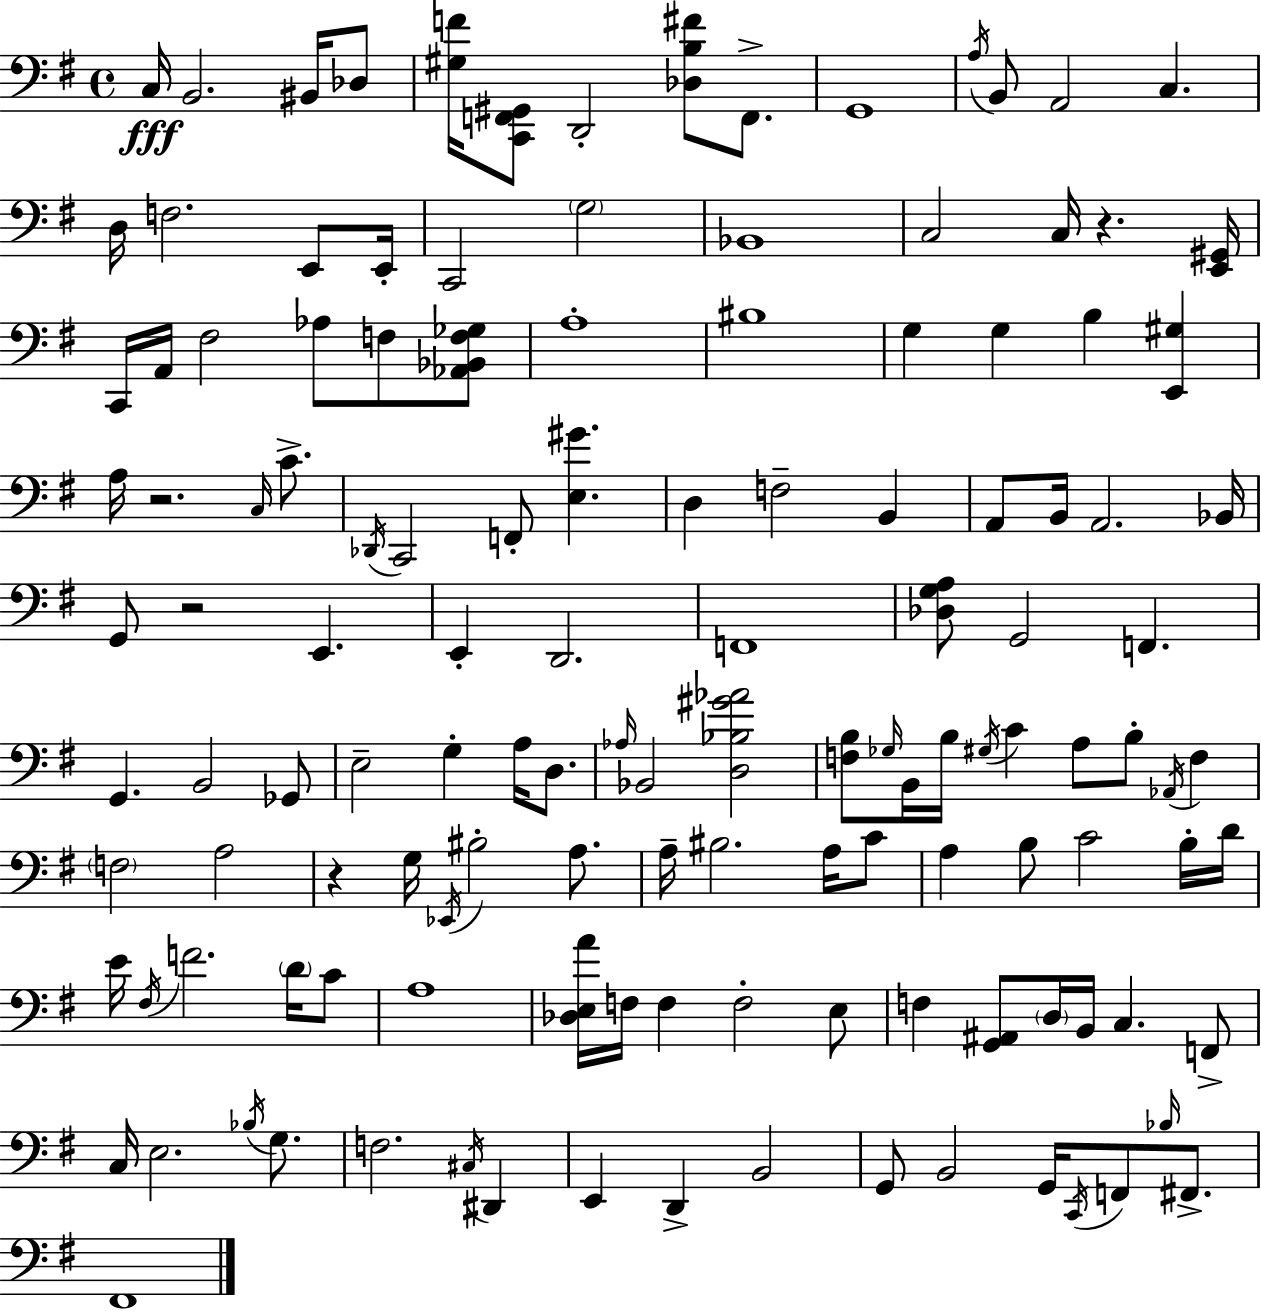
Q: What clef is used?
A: bass